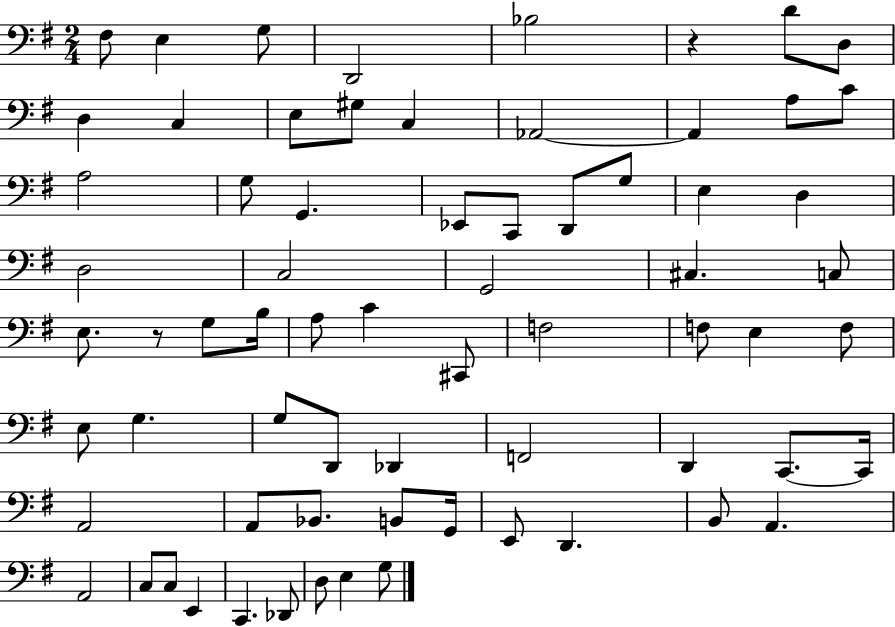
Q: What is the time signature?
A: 2/4